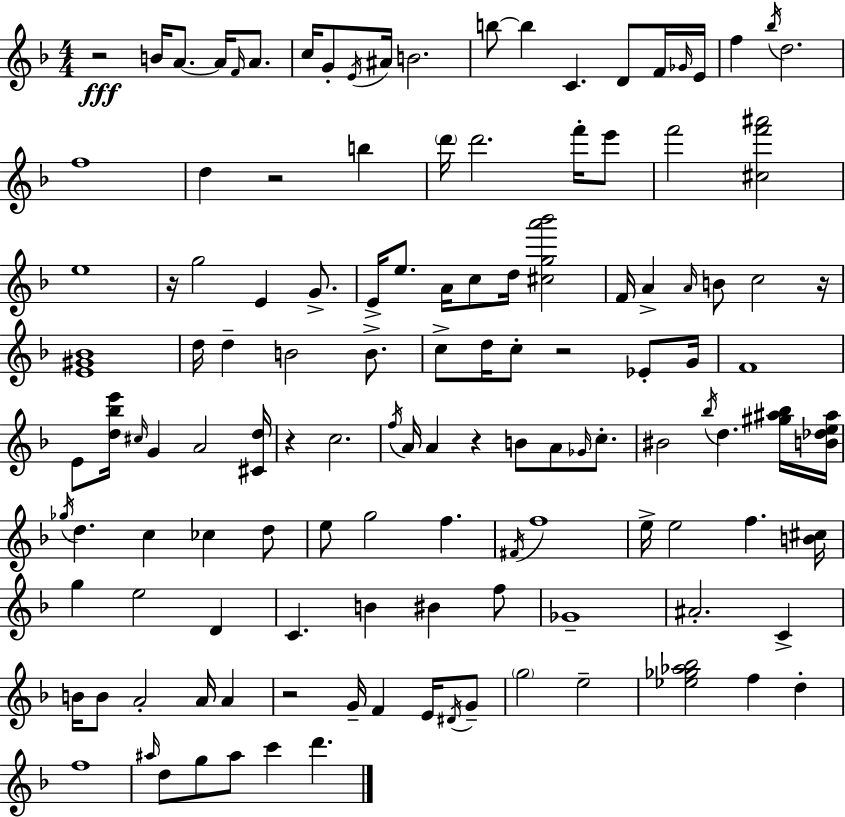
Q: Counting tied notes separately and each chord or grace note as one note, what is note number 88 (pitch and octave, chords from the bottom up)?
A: [B4,C#5]